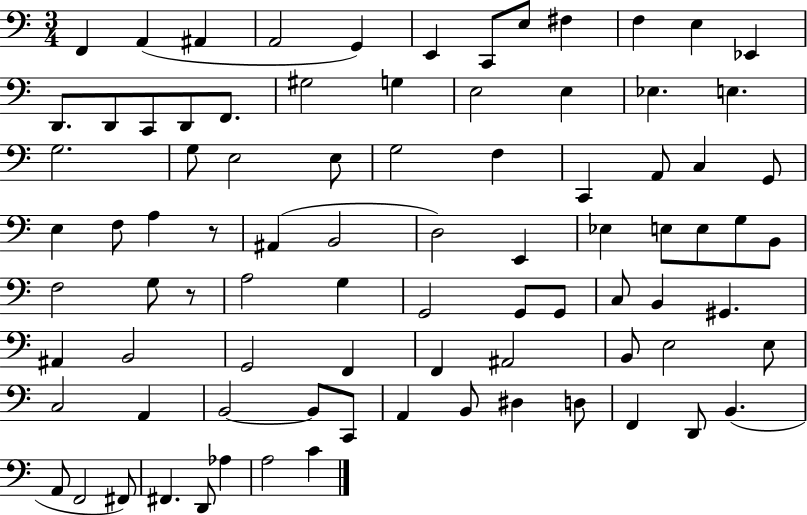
F2/q A2/q A#2/q A2/h G2/q E2/q C2/e E3/e F#3/q F3/q E3/q Eb2/q D2/e. D2/e C2/e D2/e F2/e. G#3/h G3/q E3/h E3/q Eb3/q. E3/q. G3/h. G3/e E3/h E3/e G3/h F3/q C2/q A2/e C3/q G2/e E3/q F3/e A3/q R/e A#2/q B2/h D3/h E2/q Eb3/q E3/e E3/e G3/e B2/e F3/h G3/e R/e A3/h G3/q G2/h G2/e G2/e C3/e B2/q G#2/q. A#2/q B2/h G2/h F2/q F2/q A#2/h B2/e E3/h E3/e C3/h A2/q B2/h B2/e C2/e A2/q B2/e D#3/q D3/e F2/q D2/e B2/q. A2/e F2/h F#2/e F#2/q. D2/e Ab3/q A3/h C4/q